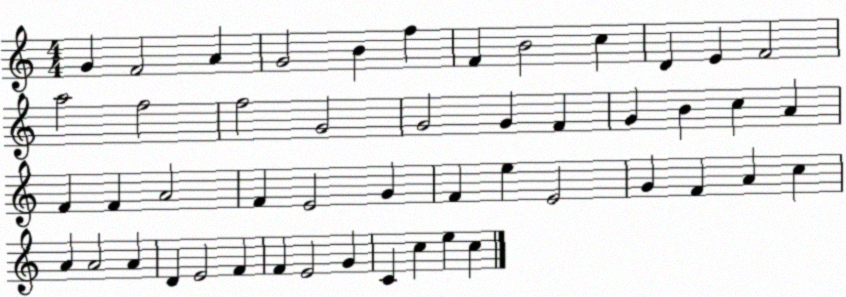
X:1
T:
M:4/4
L:1/8
K:C
G2 F4 A2 | G4 B2 f2 | F2 B4 c2 | D2 E2 F4 |
a4 f4 | f4 G4 | G4 G2 F2 | G2 B2 c2 A2 |
F2 F2 A4 | F2 E4 G2 | F2 e2 E4 | G2 F2 A2 c2 |
A2 A4 A2 | D2 E4 F2 | F2 E4 G2 | C2 c2 e2 c2 |]